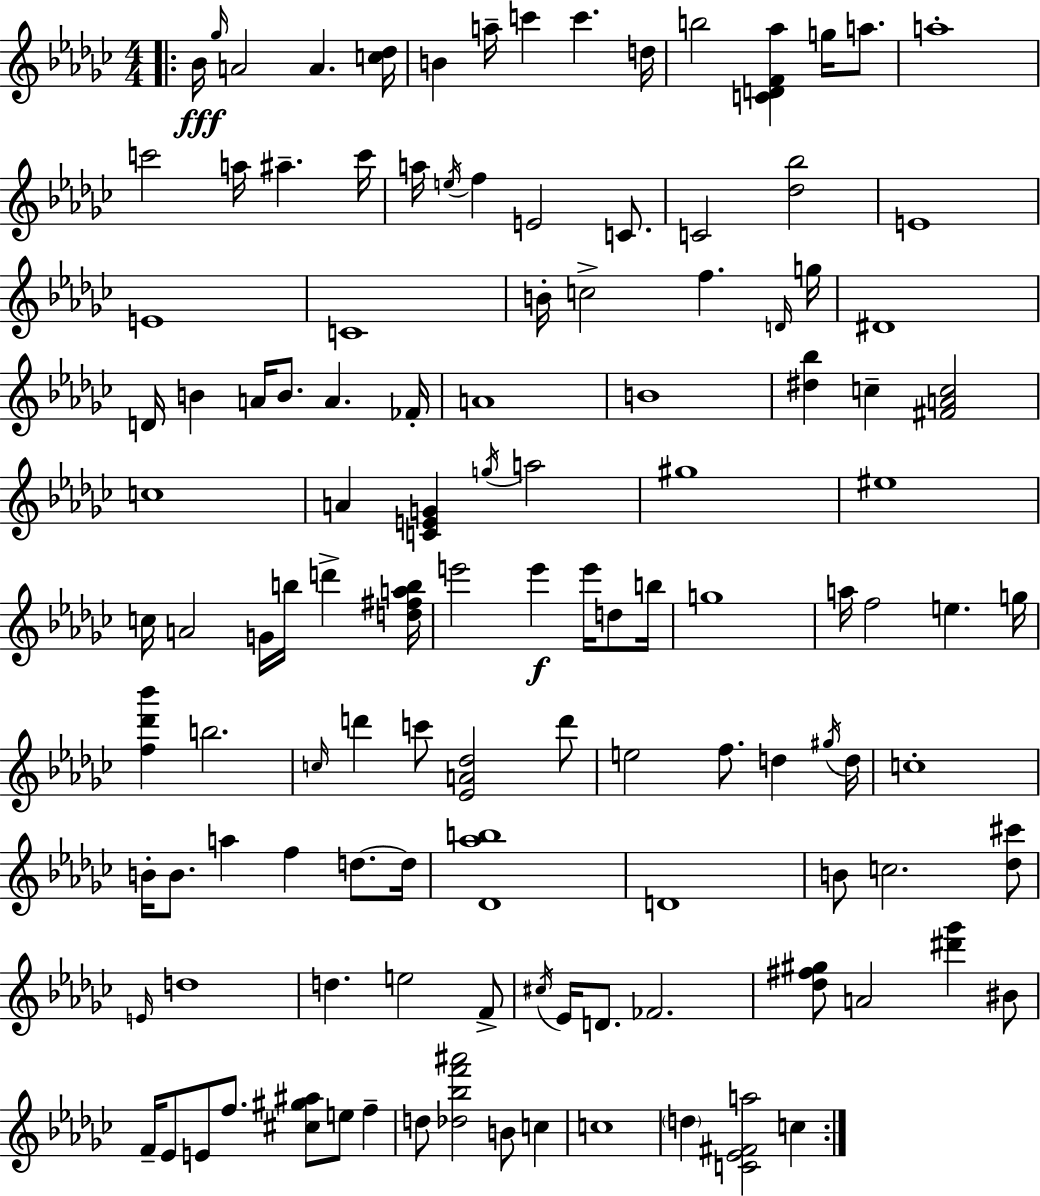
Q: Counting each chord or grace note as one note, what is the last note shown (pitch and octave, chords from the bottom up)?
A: C5